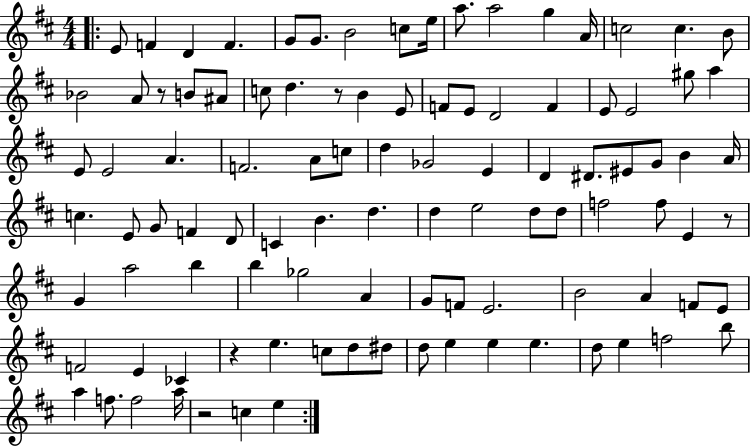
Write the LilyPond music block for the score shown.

{
  \clef treble
  \numericTimeSignature
  \time 4/4
  \key d \major
  \repeat volta 2 { \bar ".|:" e'8 f'4 d'4 f'4. | g'8 g'8. b'2 c''8 e''16 | a''8. a''2 g''4 a'16 | c''2 c''4. b'8 | \break bes'2 a'8 r8 b'8 ais'8 | c''8 d''4. r8 b'4 e'8 | f'8 e'8 d'2 f'4 | e'8 e'2 gis''8 a''4 | \break e'8 e'2 a'4. | f'2. a'8 c''8 | d''4 ges'2 e'4 | d'4 dis'8. eis'8 g'8 b'4 a'16 | \break c''4. e'8 g'8 f'4 d'8 | c'4 b'4. d''4. | d''4 e''2 d''8 d''8 | f''2 f''8 e'4 r8 | \break g'4 a''2 b''4 | b''4 ges''2 a'4 | g'8 f'8 e'2. | b'2 a'4 f'8 e'8 | \break f'2 e'4 ces'4 | r4 e''4. c''8 d''8 dis''8 | d''8 e''4 e''4 e''4. | d''8 e''4 f''2 b''8 | \break a''4 f''8. f''2 a''16 | r2 c''4 e''4 | }
}